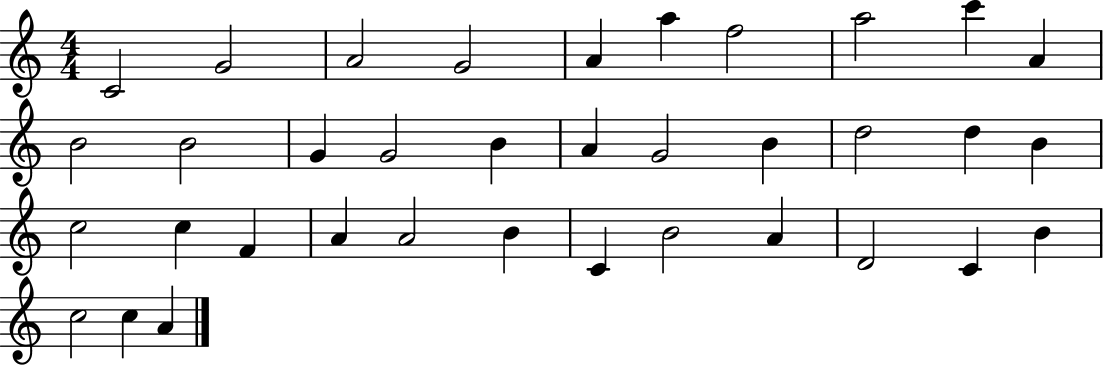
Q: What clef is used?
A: treble